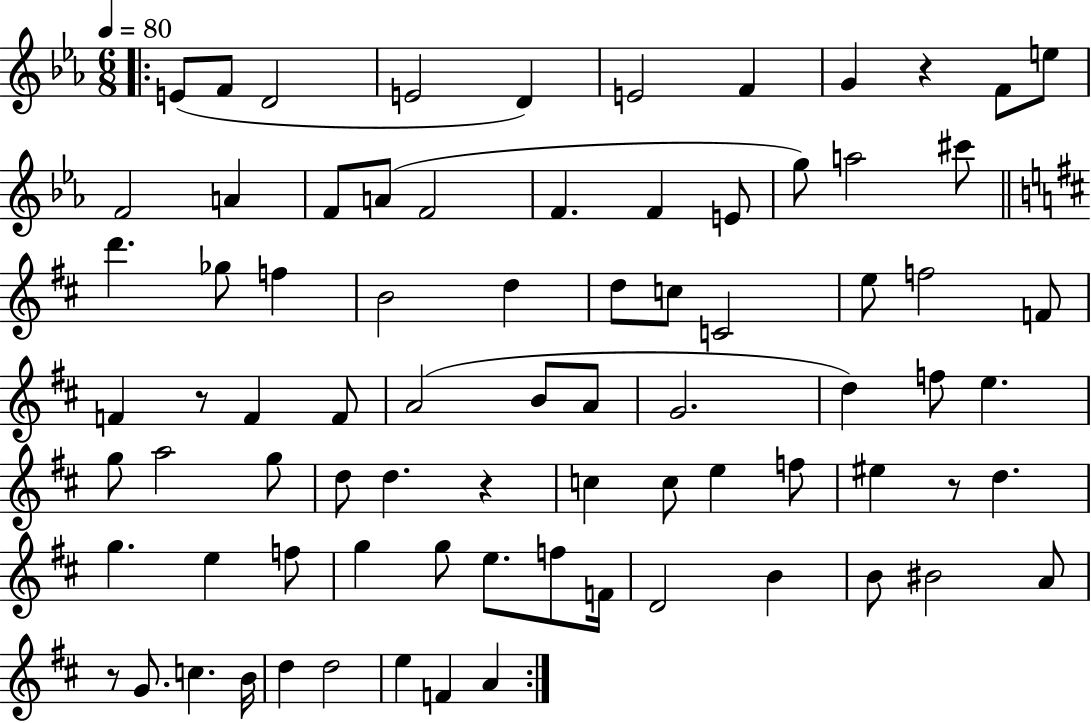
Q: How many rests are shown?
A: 5